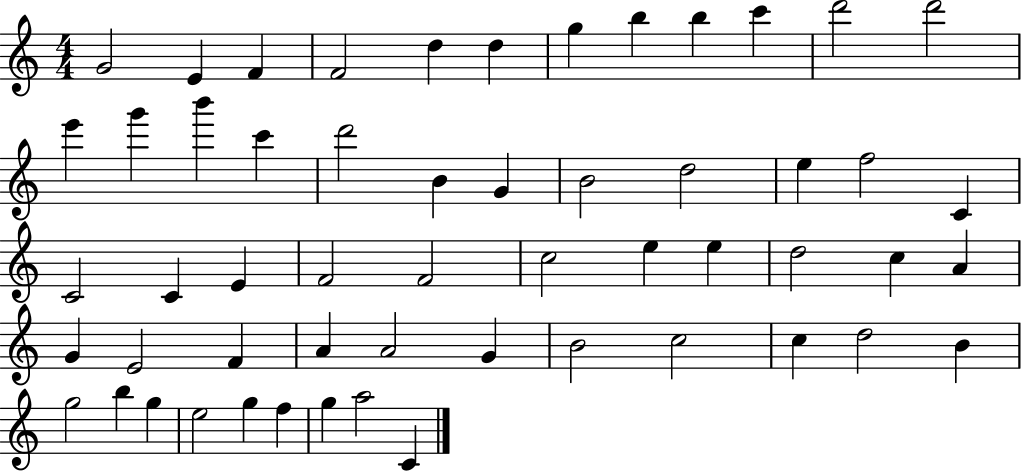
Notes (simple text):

G4/h E4/q F4/q F4/h D5/q D5/q G5/q B5/q B5/q C6/q D6/h D6/h E6/q G6/q B6/q C6/q D6/h B4/q G4/q B4/h D5/h E5/q F5/h C4/q C4/h C4/q E4/q F4/h F4/h C5/h E5/q E5/q D5/h C5/q A4/q G4/q E4/h F4/q A4/q A4/h G4/q B4/h C5/h C5/q D5/h B4/q G5/h B5/q G5/q E5/h G5/q F5/q G5/q A5/h C4/q